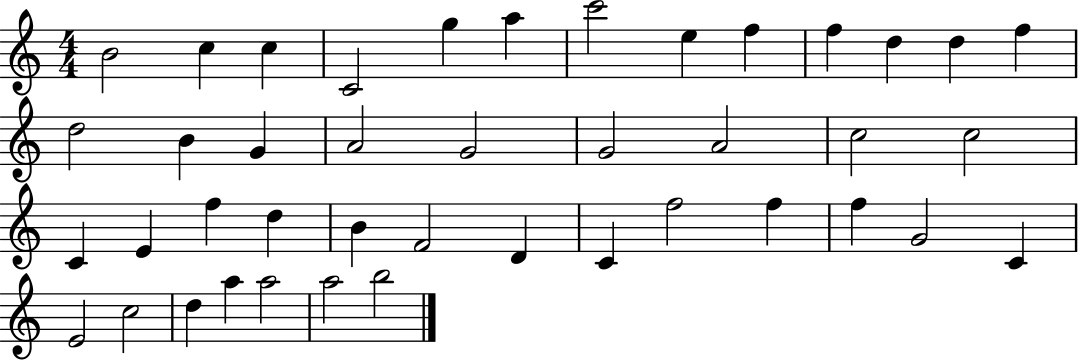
B4/h C5/q C5/q C4/h G5/q A5/q C6/h E5/q F5/q F5/q D5/q D5/q F5/q D5/h B4/q G4/q A4/h G4/h G4/h A4/h C5/h C5/h C4/q E4/q F5/q D5/q B4/q F4/h D4/q C4/q F5/h F5/q F5/q G4/h C4/q E4/h C5/h D5/q A5/q A5/h A5/h B5/h